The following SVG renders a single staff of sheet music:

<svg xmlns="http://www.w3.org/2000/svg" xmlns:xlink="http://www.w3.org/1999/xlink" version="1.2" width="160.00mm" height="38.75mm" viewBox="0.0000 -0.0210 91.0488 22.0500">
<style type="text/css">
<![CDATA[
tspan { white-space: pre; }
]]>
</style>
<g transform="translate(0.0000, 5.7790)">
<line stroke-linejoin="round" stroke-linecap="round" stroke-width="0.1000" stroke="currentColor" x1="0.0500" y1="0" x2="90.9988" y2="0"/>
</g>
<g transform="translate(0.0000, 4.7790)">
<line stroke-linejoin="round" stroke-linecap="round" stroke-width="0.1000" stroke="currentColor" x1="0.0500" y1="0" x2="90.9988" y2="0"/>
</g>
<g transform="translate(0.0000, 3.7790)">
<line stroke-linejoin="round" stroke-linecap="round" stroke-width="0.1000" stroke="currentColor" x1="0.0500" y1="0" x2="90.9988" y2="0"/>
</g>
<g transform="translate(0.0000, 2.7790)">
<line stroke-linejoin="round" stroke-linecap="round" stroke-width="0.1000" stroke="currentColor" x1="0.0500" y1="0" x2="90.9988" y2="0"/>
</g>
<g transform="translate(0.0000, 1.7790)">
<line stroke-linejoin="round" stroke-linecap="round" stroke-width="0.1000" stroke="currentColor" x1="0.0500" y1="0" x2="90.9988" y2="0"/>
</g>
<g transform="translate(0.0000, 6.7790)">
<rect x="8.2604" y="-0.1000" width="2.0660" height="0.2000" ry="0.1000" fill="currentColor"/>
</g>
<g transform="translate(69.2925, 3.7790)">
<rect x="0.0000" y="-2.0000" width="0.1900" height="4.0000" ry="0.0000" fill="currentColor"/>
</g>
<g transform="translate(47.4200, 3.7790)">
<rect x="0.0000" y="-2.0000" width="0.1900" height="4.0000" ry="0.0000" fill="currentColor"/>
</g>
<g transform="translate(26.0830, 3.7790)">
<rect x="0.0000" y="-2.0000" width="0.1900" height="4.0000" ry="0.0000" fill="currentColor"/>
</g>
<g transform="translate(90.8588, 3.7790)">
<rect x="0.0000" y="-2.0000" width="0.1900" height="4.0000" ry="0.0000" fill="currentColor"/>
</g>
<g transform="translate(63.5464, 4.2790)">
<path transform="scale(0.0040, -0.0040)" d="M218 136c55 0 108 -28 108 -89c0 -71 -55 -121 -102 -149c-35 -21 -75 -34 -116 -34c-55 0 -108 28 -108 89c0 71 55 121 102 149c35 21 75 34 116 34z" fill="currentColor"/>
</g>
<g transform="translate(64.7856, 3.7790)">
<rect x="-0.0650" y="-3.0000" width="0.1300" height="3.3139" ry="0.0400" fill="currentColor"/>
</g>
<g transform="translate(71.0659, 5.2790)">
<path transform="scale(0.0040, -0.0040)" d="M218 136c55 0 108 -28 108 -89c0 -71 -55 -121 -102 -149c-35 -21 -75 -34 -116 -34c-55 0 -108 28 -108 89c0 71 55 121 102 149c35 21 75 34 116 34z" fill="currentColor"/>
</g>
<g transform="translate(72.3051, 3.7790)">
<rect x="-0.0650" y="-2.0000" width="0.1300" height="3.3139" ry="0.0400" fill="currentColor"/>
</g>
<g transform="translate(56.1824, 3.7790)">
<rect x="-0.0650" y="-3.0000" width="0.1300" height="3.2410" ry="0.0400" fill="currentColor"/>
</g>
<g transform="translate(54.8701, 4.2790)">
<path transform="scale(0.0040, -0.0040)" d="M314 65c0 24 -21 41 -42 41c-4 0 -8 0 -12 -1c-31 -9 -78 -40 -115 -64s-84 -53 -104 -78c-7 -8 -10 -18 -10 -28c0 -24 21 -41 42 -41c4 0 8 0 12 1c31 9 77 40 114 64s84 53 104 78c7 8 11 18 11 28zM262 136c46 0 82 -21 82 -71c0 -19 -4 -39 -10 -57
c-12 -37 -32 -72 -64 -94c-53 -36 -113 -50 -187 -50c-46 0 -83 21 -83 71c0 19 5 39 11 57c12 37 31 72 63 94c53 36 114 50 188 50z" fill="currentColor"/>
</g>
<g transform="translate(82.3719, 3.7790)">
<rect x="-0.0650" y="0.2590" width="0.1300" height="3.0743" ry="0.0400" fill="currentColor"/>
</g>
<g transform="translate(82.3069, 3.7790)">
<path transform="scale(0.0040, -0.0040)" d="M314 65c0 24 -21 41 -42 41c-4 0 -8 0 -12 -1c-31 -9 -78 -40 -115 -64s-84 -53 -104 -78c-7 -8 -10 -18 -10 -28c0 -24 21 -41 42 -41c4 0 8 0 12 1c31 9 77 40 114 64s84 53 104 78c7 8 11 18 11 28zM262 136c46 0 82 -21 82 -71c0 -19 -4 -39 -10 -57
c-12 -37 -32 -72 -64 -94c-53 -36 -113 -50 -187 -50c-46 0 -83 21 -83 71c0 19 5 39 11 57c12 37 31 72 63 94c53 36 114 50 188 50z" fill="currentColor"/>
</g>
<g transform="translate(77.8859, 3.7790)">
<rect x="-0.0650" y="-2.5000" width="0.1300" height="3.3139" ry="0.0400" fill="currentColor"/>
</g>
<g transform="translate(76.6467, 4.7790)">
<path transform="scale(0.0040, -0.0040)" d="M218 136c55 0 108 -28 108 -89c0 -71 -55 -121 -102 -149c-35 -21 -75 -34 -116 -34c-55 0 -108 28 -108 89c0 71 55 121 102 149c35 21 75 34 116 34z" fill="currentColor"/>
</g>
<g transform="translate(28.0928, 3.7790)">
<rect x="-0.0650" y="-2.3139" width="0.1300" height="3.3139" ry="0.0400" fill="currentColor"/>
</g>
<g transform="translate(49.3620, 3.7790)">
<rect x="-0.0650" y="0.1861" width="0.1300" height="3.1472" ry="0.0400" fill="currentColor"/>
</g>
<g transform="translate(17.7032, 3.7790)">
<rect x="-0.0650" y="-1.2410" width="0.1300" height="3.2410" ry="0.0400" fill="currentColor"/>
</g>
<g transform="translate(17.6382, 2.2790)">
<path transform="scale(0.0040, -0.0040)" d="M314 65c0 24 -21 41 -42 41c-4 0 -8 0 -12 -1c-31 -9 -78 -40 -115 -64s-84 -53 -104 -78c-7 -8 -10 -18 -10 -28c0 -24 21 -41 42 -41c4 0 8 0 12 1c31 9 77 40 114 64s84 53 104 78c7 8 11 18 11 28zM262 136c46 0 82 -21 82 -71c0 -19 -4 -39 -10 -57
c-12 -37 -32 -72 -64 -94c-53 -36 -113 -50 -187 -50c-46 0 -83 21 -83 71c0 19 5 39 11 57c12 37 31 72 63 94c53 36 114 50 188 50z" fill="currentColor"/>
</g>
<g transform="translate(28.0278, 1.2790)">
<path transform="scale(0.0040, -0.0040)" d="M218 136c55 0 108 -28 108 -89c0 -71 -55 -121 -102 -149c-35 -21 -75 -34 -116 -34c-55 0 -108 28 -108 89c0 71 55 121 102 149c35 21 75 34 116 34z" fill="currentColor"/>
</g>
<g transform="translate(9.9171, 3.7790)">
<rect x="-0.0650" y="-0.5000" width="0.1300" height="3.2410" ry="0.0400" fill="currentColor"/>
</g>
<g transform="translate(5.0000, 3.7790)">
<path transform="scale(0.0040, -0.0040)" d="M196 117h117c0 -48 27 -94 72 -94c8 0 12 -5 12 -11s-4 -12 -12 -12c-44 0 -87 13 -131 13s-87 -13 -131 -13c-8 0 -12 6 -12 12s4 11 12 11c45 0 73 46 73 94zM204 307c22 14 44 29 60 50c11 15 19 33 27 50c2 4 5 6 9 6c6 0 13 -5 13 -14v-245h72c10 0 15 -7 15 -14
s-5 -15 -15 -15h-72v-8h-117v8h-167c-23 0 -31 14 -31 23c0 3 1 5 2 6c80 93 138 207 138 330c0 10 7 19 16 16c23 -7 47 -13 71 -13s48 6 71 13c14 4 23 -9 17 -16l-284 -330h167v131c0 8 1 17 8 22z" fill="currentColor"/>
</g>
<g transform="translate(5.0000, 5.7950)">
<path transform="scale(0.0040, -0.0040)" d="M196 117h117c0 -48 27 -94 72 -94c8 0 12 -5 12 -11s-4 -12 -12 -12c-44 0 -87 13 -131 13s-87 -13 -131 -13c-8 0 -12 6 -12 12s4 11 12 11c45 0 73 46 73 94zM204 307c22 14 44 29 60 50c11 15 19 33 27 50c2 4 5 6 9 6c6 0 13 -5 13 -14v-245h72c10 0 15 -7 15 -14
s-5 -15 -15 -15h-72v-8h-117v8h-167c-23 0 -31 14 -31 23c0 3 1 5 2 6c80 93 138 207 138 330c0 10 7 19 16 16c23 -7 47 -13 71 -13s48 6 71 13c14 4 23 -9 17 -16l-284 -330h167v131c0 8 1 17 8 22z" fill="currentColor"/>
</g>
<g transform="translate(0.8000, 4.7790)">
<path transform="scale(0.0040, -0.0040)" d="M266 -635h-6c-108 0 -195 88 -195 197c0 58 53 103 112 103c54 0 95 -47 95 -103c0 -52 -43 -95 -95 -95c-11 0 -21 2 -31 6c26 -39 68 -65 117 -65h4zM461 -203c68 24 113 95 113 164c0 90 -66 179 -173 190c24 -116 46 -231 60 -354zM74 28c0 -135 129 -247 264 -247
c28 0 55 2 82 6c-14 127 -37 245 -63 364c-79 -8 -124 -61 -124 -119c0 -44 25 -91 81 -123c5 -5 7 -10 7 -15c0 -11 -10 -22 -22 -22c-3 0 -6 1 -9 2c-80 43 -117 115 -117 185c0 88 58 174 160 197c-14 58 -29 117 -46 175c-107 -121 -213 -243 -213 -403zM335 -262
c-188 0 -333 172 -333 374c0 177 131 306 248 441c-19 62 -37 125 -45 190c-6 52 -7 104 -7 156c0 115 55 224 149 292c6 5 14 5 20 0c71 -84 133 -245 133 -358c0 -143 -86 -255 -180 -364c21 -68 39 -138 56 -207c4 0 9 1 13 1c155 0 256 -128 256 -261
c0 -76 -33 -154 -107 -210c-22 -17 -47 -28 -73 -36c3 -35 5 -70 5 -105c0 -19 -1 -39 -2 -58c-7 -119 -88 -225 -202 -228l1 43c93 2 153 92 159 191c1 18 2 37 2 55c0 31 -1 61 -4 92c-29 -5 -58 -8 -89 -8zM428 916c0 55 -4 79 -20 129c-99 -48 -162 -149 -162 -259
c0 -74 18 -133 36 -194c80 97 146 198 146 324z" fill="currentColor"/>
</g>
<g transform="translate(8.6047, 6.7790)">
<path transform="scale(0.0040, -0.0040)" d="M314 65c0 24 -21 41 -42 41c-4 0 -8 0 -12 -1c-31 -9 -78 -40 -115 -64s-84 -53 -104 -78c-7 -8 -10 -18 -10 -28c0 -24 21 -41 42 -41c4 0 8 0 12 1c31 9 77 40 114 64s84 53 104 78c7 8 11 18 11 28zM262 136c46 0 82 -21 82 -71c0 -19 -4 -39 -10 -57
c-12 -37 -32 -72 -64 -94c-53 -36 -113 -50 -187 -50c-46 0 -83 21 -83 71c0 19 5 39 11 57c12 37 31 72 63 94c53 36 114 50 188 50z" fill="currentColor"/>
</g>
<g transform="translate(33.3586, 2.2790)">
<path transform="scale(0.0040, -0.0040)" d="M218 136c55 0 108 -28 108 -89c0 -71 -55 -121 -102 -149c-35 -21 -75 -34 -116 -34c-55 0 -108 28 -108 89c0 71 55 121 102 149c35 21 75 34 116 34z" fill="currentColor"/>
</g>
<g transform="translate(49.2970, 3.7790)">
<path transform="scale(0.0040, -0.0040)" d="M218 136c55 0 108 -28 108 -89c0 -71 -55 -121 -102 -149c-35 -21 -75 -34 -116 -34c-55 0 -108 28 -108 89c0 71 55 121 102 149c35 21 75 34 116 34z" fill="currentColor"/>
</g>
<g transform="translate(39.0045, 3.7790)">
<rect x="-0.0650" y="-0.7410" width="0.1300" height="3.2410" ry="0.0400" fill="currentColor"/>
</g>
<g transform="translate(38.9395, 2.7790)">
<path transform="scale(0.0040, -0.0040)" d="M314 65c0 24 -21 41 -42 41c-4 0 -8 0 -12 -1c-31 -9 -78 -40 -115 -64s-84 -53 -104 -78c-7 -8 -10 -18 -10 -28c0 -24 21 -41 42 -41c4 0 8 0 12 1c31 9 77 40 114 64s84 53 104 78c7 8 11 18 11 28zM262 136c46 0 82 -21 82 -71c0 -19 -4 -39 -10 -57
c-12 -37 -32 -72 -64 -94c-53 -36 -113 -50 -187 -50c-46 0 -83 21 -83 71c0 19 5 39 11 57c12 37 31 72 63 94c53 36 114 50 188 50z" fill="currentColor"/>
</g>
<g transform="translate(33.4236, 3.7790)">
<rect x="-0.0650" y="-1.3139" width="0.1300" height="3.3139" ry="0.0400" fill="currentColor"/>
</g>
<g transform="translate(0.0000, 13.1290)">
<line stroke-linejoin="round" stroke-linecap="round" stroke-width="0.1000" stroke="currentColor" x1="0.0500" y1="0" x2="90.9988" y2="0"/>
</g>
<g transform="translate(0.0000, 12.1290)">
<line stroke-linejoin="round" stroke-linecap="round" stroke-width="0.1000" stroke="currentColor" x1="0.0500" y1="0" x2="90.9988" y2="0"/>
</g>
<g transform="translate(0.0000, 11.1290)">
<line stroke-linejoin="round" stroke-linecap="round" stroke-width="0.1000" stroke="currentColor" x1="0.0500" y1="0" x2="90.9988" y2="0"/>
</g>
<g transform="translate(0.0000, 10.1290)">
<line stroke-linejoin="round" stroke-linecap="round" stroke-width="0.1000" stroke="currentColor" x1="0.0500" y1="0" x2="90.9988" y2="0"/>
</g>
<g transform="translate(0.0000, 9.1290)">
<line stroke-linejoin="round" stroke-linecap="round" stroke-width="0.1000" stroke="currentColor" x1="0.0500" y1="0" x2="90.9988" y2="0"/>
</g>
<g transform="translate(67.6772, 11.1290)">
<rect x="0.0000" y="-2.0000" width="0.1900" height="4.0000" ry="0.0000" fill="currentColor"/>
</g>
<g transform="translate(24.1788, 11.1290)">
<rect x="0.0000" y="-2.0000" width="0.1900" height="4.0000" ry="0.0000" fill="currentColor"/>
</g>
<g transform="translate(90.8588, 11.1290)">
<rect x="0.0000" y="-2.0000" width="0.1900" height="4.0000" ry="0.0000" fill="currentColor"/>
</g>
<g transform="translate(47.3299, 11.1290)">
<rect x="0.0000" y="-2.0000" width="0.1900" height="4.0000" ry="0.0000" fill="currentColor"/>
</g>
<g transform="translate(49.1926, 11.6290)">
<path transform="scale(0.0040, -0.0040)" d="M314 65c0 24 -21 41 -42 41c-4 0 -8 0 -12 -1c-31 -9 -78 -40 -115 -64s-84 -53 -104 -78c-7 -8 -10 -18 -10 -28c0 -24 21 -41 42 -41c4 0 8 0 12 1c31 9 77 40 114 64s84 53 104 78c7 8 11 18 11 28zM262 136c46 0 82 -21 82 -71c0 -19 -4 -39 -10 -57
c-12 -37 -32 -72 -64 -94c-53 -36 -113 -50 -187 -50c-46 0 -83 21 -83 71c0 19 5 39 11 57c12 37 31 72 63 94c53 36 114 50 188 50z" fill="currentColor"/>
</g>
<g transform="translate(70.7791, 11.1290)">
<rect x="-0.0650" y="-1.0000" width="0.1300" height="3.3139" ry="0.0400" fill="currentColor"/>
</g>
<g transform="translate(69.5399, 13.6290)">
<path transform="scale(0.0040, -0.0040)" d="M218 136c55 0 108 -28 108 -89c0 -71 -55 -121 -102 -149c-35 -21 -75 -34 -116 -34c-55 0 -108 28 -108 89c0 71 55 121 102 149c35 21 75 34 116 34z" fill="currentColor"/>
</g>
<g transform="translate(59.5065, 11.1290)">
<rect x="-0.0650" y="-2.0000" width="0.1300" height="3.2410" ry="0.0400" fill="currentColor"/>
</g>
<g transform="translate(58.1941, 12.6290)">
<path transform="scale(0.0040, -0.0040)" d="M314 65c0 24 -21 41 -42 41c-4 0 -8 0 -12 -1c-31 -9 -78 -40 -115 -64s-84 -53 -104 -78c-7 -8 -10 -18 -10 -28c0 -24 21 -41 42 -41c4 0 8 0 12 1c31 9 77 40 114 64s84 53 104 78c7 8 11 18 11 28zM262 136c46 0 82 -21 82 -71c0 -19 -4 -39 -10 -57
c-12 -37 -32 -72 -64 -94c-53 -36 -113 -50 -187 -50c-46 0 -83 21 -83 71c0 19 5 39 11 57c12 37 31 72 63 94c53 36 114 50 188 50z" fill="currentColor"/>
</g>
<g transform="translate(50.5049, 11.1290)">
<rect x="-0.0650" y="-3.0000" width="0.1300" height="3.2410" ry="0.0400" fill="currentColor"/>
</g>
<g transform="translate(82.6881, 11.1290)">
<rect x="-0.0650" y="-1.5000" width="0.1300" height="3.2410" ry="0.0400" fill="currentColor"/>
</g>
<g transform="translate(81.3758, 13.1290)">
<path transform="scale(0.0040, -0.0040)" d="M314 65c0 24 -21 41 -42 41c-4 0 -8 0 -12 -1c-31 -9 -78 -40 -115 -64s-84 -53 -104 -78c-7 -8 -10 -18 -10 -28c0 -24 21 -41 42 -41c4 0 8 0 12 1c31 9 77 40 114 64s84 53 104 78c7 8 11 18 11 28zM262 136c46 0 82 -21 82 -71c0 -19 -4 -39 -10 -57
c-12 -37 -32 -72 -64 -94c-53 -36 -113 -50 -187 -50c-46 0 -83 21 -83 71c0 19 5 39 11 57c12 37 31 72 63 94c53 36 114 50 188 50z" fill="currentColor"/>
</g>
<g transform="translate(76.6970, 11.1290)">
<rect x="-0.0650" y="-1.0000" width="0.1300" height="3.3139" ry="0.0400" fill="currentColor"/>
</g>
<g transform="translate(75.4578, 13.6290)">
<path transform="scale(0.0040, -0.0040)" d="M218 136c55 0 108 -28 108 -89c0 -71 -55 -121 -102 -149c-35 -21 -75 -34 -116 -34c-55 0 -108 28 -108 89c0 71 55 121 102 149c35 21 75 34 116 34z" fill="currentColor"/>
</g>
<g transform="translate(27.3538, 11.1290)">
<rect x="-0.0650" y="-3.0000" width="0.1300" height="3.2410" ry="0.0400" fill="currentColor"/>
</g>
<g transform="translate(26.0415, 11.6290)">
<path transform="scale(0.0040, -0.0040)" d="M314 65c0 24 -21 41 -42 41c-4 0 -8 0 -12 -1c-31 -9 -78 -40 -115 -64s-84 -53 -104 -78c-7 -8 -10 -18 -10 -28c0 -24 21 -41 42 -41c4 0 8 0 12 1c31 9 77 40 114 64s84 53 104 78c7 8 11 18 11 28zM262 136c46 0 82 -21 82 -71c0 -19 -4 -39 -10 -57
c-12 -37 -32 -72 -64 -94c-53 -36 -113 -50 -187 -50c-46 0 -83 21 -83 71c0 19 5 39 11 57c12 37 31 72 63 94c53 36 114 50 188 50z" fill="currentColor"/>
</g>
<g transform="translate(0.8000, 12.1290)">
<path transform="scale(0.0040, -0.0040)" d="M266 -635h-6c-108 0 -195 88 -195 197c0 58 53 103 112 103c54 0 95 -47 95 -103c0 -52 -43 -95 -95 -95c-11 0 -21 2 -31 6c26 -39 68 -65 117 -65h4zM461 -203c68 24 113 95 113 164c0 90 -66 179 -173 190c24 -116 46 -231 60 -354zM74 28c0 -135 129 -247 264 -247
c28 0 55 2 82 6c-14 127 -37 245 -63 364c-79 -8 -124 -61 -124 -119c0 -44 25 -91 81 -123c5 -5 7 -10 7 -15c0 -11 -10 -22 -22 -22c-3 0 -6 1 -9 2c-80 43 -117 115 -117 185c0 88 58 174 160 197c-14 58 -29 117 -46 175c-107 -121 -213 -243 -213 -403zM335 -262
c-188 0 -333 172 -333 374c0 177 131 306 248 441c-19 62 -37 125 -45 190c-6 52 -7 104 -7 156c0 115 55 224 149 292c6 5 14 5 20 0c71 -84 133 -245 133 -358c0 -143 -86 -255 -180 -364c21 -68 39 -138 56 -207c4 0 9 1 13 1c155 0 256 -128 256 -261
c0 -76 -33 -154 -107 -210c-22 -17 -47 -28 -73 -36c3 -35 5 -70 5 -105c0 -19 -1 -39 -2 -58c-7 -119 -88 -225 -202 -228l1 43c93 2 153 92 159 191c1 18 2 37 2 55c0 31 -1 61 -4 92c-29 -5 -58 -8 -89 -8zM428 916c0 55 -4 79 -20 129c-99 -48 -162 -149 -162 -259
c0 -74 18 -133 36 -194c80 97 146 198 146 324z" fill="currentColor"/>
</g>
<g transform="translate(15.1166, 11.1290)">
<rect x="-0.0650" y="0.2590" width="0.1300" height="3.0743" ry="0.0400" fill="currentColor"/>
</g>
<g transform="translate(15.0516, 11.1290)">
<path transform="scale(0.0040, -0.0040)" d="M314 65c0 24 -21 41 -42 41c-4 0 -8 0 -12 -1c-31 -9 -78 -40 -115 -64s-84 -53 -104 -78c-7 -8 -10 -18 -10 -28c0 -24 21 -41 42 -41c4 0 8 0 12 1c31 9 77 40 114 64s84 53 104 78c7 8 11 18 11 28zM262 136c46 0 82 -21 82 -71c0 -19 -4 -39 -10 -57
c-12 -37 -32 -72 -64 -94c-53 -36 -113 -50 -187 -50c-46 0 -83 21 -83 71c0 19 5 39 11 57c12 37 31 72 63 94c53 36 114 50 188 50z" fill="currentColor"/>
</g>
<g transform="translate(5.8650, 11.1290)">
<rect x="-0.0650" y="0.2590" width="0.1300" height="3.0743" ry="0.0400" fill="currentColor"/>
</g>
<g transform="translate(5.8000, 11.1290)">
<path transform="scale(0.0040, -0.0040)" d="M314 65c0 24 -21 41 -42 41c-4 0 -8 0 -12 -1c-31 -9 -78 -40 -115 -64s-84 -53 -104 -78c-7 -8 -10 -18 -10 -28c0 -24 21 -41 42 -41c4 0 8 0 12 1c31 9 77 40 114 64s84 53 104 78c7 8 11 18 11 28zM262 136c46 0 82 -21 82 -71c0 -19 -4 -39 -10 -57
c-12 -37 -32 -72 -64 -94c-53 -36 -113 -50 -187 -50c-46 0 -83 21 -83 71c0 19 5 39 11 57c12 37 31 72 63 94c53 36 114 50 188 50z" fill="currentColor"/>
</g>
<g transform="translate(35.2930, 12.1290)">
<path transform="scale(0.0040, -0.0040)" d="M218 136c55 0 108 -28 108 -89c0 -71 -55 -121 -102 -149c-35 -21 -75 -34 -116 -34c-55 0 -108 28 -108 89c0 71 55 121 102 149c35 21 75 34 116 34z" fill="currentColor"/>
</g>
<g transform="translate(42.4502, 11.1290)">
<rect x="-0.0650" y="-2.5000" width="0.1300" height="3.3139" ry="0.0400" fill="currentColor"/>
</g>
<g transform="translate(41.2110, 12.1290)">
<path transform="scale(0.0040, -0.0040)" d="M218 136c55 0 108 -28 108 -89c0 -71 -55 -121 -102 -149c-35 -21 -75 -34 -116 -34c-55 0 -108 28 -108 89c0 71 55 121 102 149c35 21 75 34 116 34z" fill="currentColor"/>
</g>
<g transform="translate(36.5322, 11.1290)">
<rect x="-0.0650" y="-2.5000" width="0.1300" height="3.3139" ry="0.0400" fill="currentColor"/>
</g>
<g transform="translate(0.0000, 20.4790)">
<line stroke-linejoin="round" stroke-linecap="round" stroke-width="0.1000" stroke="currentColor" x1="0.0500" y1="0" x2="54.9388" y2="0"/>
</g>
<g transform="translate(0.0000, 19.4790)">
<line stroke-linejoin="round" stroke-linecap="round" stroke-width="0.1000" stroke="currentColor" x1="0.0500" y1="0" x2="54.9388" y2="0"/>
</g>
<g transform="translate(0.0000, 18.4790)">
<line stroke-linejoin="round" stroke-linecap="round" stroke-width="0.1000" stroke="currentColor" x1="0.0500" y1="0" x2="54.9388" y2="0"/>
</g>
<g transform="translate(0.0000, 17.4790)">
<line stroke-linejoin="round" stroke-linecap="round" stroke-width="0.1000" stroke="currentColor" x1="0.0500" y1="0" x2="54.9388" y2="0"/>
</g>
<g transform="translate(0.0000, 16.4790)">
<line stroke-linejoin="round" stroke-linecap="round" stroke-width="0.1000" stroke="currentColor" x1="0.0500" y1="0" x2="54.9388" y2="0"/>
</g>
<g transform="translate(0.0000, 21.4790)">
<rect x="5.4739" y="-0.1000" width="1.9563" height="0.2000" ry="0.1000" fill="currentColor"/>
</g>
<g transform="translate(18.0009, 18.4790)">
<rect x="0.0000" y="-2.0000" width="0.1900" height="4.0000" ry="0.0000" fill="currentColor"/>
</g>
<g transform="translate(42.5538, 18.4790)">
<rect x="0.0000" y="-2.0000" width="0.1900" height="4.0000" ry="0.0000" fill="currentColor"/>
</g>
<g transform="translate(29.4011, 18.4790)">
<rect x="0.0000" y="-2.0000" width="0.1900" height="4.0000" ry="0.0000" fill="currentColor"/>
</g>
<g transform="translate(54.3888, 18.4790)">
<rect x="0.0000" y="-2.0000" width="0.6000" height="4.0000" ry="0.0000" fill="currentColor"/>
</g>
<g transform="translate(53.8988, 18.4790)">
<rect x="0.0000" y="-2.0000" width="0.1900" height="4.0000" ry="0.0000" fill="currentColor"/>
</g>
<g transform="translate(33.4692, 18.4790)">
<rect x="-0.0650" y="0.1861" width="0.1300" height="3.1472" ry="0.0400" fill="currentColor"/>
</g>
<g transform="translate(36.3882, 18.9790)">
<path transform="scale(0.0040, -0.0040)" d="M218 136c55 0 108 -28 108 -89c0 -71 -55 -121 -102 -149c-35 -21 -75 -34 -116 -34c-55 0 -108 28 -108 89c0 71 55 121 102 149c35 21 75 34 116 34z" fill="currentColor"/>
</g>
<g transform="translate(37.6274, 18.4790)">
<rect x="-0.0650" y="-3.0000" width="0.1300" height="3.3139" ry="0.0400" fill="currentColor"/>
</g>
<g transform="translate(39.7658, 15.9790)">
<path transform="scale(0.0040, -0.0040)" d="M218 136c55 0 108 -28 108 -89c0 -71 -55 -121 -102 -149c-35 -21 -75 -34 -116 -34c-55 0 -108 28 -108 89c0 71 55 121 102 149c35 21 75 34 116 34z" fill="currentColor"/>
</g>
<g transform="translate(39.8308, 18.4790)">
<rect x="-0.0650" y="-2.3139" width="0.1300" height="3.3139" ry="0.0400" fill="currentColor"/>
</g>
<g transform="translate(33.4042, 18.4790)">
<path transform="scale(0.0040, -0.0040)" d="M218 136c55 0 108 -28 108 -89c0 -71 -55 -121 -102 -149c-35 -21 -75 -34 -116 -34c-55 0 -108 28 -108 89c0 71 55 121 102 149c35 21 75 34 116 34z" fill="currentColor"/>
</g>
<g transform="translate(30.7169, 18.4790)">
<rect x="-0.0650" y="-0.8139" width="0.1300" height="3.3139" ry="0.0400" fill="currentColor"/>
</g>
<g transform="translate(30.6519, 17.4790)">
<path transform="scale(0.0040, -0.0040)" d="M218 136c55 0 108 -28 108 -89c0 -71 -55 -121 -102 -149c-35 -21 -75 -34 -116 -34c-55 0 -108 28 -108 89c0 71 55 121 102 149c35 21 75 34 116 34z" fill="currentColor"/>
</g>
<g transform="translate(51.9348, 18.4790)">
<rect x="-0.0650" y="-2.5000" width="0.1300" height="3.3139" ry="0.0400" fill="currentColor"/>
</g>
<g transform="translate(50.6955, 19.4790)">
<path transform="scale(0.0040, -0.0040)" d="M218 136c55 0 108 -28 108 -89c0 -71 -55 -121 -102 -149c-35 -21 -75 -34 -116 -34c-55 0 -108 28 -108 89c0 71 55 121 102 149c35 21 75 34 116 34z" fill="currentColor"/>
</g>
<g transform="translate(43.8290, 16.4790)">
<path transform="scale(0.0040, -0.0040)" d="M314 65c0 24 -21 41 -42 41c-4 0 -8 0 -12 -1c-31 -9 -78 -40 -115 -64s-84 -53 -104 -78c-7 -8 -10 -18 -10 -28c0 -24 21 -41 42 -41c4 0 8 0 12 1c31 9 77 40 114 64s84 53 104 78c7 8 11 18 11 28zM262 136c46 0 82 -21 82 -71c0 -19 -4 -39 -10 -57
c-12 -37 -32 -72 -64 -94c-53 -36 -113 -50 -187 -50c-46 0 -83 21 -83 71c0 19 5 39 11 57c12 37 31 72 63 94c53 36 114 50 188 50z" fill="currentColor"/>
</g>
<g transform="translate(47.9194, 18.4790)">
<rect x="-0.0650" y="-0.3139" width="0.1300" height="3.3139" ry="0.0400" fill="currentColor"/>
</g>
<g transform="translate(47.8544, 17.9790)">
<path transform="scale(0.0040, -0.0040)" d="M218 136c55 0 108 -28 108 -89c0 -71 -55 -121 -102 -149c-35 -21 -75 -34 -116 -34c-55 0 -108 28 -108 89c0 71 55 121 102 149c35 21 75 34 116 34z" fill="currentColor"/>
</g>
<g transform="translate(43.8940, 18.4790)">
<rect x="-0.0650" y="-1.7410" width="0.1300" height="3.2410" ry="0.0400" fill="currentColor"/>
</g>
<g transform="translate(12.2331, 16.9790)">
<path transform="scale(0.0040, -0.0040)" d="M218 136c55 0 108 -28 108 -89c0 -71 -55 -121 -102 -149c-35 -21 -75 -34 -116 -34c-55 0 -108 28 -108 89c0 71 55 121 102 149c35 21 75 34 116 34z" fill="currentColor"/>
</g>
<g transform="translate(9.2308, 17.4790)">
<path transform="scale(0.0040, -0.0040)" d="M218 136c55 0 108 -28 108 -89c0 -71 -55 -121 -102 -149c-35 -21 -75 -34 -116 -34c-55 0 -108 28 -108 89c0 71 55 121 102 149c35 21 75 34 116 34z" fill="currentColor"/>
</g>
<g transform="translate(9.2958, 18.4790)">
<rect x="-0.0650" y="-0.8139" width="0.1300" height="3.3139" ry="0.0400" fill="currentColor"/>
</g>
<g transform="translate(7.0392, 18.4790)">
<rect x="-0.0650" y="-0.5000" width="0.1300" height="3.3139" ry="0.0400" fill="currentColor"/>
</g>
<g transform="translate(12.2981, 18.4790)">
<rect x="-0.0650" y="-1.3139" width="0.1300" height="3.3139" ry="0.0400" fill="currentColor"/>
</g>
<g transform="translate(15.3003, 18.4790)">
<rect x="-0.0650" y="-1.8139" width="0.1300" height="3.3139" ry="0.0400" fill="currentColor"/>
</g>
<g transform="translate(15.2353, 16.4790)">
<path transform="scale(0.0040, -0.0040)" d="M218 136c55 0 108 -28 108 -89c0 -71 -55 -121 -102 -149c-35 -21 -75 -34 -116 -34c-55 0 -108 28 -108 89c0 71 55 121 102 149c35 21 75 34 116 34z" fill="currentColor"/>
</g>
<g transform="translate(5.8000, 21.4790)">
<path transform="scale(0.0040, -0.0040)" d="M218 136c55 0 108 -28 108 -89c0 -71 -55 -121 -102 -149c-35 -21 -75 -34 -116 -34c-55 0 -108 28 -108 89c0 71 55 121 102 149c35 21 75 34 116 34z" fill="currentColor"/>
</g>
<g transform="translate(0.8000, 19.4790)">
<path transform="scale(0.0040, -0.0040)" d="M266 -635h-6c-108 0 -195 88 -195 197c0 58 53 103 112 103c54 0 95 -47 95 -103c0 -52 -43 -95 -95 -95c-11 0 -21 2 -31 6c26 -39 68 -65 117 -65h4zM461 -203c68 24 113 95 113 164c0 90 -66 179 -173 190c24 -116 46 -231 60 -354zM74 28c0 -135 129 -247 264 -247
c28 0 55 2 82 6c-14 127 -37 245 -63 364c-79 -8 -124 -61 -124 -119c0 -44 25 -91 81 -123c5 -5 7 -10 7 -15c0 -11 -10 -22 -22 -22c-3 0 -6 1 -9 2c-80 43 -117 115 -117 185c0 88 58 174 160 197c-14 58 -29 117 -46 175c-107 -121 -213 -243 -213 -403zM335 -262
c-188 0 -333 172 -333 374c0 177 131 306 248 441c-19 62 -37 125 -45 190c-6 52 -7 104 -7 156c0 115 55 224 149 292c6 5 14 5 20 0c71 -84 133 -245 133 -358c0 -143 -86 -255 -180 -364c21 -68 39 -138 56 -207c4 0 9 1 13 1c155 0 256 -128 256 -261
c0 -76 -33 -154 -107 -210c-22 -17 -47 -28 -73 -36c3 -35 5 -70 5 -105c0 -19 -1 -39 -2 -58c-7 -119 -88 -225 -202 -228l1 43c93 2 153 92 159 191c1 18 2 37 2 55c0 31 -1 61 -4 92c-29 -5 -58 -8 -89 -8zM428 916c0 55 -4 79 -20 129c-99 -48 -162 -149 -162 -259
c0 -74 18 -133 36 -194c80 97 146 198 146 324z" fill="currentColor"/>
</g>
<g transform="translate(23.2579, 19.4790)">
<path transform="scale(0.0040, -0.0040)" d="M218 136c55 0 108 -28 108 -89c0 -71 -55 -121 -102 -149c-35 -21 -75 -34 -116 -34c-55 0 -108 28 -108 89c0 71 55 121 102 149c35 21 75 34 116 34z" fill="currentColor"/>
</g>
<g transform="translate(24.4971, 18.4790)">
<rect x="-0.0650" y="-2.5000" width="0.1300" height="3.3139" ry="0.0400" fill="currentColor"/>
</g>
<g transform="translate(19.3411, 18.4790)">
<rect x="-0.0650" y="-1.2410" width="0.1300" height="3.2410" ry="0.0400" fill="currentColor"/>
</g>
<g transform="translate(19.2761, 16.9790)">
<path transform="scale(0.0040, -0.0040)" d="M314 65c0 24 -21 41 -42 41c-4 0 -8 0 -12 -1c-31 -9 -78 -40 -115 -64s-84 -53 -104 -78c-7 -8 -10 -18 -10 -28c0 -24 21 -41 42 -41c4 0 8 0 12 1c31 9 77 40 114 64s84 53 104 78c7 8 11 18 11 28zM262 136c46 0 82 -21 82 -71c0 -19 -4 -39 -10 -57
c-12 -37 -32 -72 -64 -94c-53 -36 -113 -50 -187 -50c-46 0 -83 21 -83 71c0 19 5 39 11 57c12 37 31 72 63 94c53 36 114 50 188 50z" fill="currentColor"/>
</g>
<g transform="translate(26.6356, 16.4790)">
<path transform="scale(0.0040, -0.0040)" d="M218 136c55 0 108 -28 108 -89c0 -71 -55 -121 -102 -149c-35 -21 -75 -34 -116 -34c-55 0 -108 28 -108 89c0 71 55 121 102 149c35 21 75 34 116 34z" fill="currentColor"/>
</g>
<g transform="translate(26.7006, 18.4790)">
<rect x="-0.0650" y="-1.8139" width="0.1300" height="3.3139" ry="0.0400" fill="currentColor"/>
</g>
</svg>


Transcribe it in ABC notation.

X:1
T:
M:4/4
L:1/8
K:C
C4 e4 | g2 e2 d4 | B2 A4 A2 | F2 G2 B4 |
B4 B4 | A4 G2 G2 | A4 F4 | D2 D2 E4 |
C2 d2 e2 f2 | e4 G2 f2 | d2 B2 A2 g2 | f4 c2 G2 |]